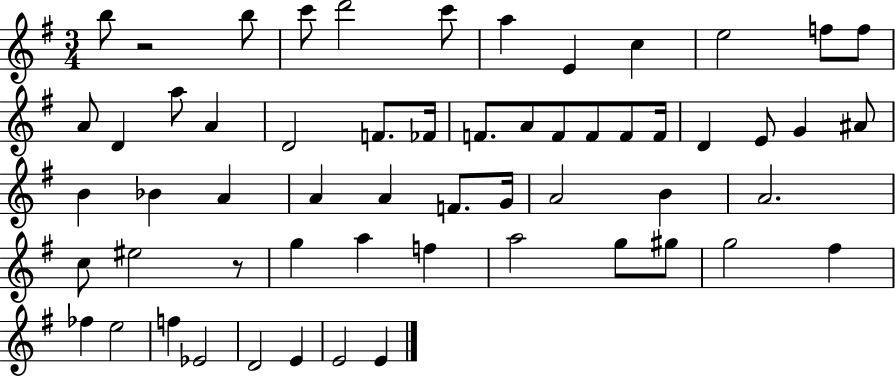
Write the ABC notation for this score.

X:1
T:
M:3/4
L:1/8
K:G
b z4 b | c' d'4 c' | a2 E2 c2 | e4 =f =f |
A D2 a A2 | D4 =F3/2 _F/2 | =F3/2 A =F =F =F =F/2 | D2 E G2 ^A |
B2 _B2 A2 | A2 A2 =F3/2 G/2 | A4 B2 | A6 |
c ^e4 z | g2 a2 =f2 | a4 g ^g | g4 f2 |
_f2 e4 | =f2 _E4 | D4 E2 | E4 E2 |]